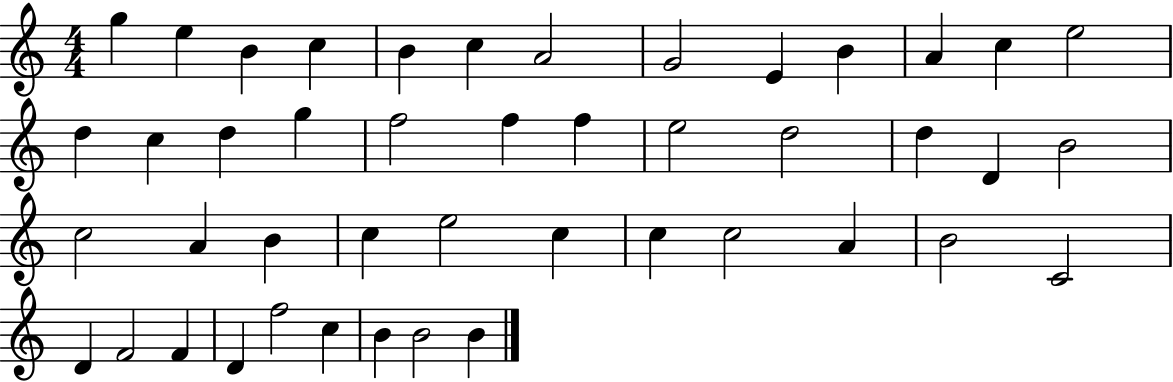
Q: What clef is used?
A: treble